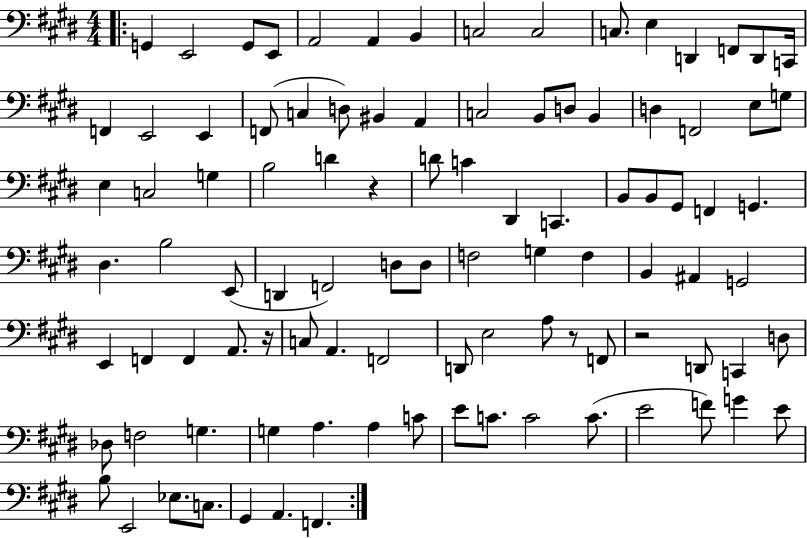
G2/q E2/h G2/e E2/e A2/h A2/q B2/q C3/h C3/h C3/e. E3/q D2/q F2/e D2/e C2/s F2/q E2/h E2/q F2/e C3/q D3/e B#2/q A2/q C3/h B2/e D3/e B2/q D3/q F2/h E3/e G3/e E3/q C3/h G3/q B3/h D4/q R/q D4/e C4/q D#2/q C2/q. B2/e B2/e G#2/e F2/q G2/q. D#3/q. B3/h E2/e D2/q F2/h D3/e D3/e F3/h G3/q F3/q B2/q A#2/q G2/h E2/q F2/q F2/q A2/e. R/s C3/e A2/q. F2/h D2/e E3/h A3/e R/e F2/e R/h D2/e C2/q D3/e Db3/e F3/h G3/q. G3/q A3/q. A3/q C4/e E4/e C4/e. C4/h C4/e. E4/h F4/e G4/q E4/e B3/e E2/h Eb3/e. C3/e. G#2/q A2/q. F2/q.